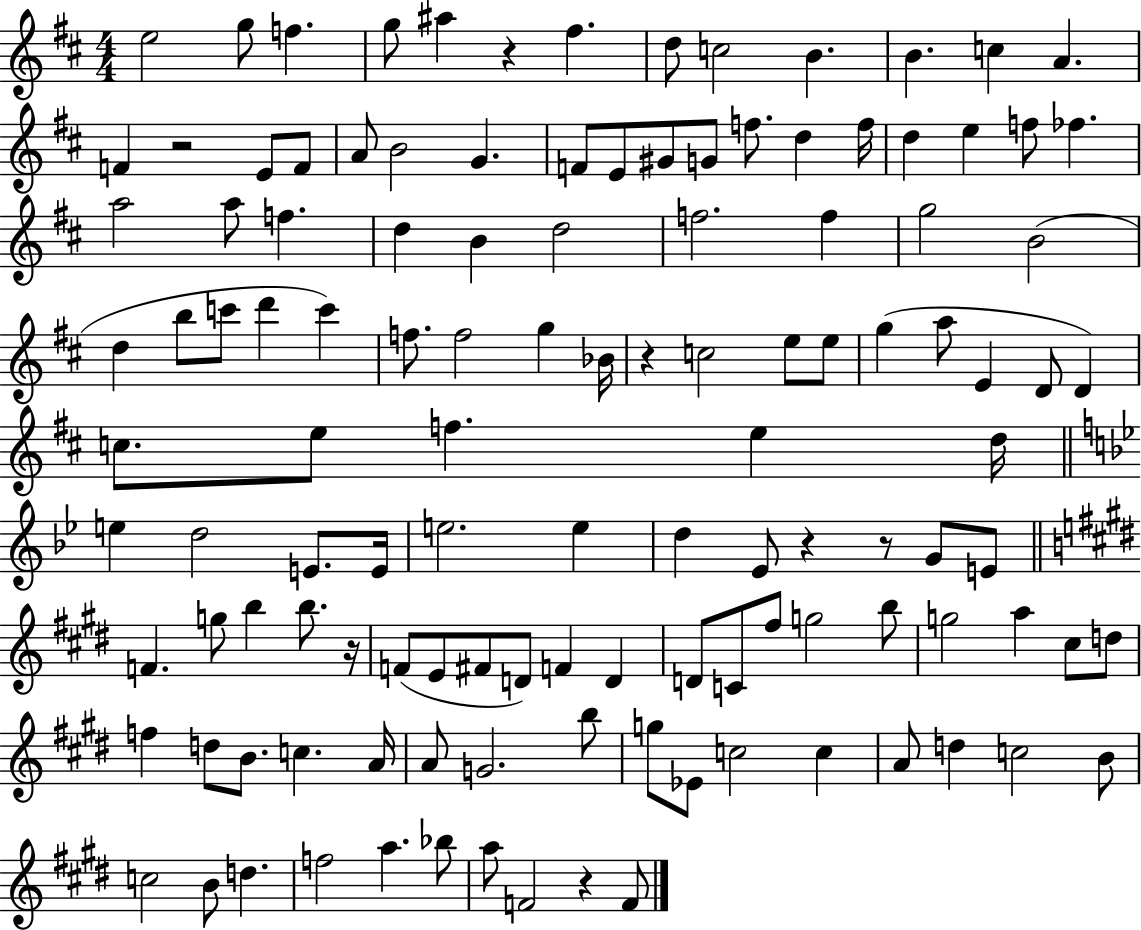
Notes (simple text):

E5/h G5/e F5/q. G5/e A#5/q R/q F#5/q. D5/e C5/h B4/q. B4/q. C5/q A4/q. F4/q R/h E4/e F4/e A4/e B4/h G4/q. F4/e E4/e G#4/e G4/e F5/e. D5/q F5/s D5/q E5/q F5/e Fb5/q. A5/h A5/e F5/q. D5/q B4/q D5/h F5/h. F5/q G5/h B4/h D5/q B5/e C6/e D6/q C6/q F5/e. F5/h G5/q Bb4/s R/q C5/h E5/e E5/e G5/q A5/e E4/q D4/e D4/q C5/e. E5/e F5/q. E5/q D5/s E5/q D5/h E4/e. E4/s E5/h. E5/q D5/q Eb4/e R/q R/e G4/e E4/e F4/q. G5/e B5/q B5/e. R/s F4/e E4/e F#4/e D4/e F4/q D4/q D4/e C4/e F#5/e G5/h B5/e G5/h A5/q C#5/e D5/e F5/q D5/e B4/e. C5/q. A4/s A4/e G4/h. B5/e G5/e Eb4/e C5/h C5/q A4/e D5/q C5/h B4/e C5/h B4/e D5/q. F5/h A5/q. Bb5/e A5/e F4/h R/q F4/e